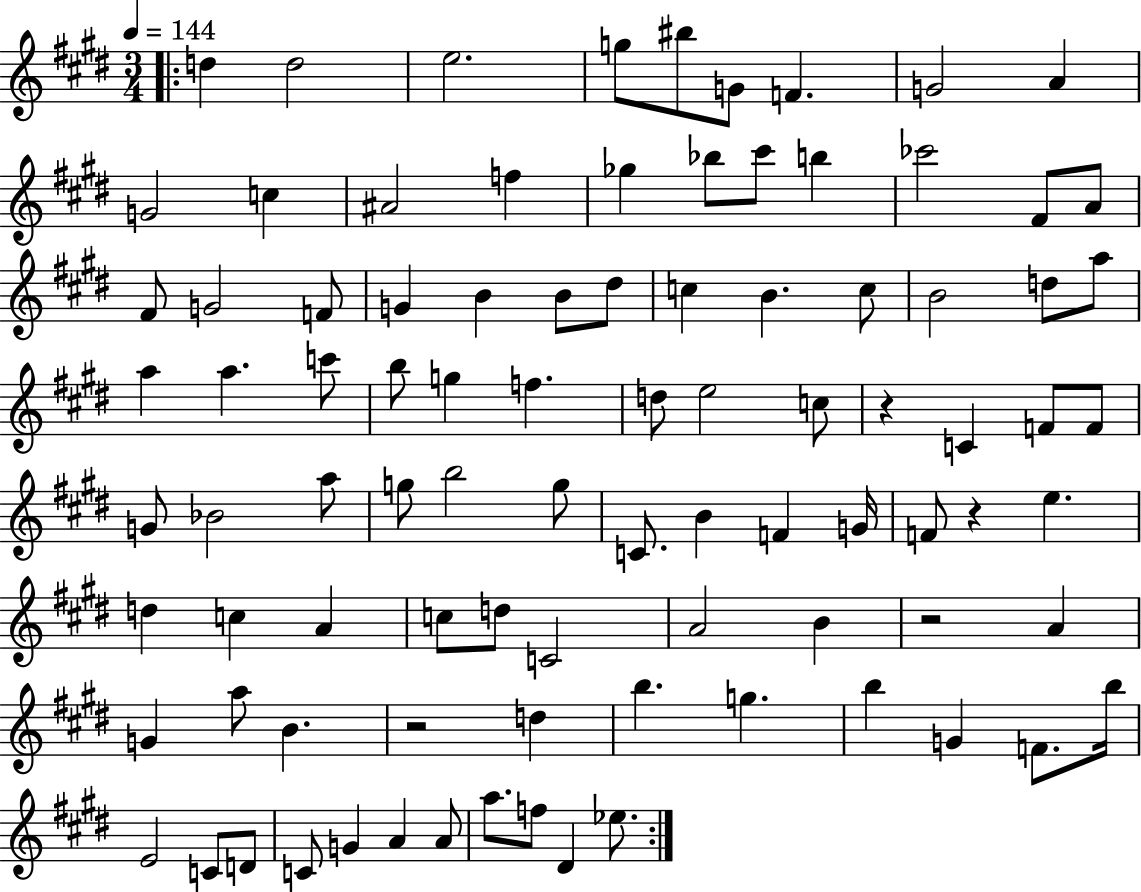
X:1
T:
M:3/4
L:1/8
Q:1/4=144
K:E
|: =d2 =d4 | e6 | =g ^b =G =F3 | =G4 A2 |
=G4 =c2 | ^A4 =f2 | _g2 _b c' =b2 | _c'4 F A |
F =G4 =F | =G2 B2 B d | =c2 B3 =c | B4 =d a |
a2 a3 =c' | b =g2 =f3 | =d e4 =c | z2 =C2 =F =F |
=G _B4 a | =g b4 =g | =C3/2 B2 =F2 =G/2 | =F z2 e3 |
=d2 =c2 A2 | =c =d =C4 | A4 B2 | z4 A2 |
=G2 a B3 | z4 =d2 | b3 =g3 | b2 =G2 =F3/2 b/2 |
E4 =C =D | =C =G2 A2 A | a3/2 =f D2 _e3/2 :|